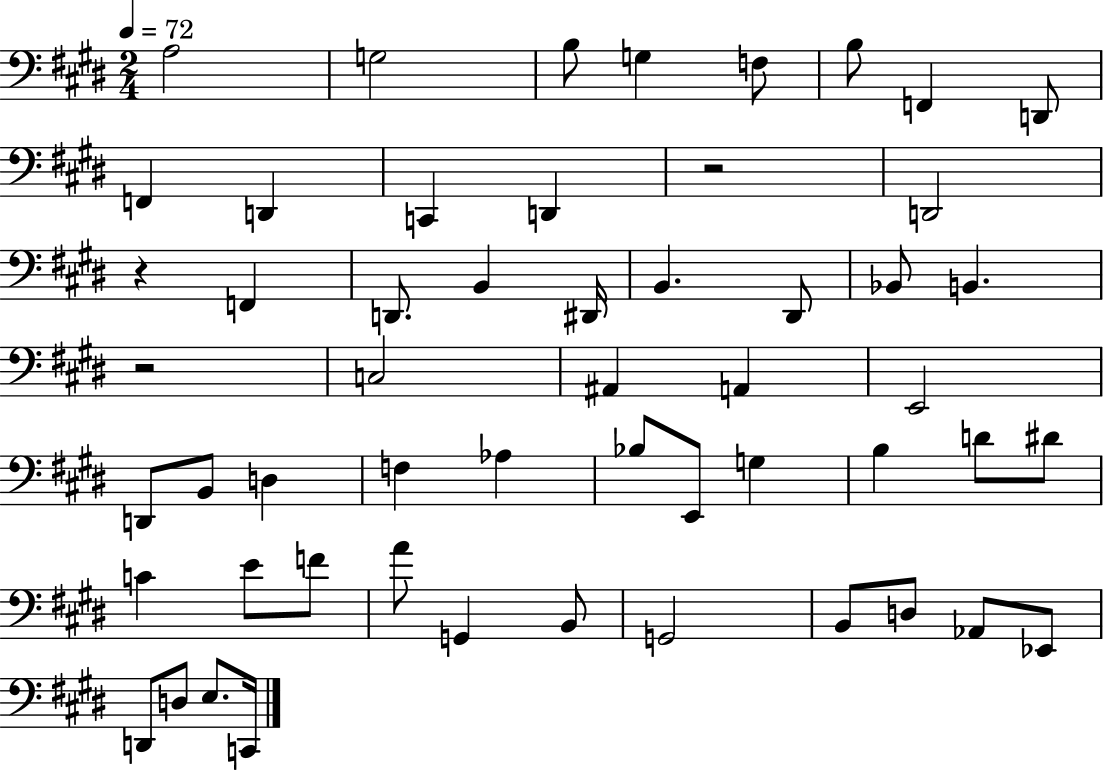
A3/h G3/h B3/e G3/q F3/e B3/e F2/q D2/e F2/q D2/q C2/q D2/q R/h D2/h R/q F2/q D2/e. B2/q D#2/s B2/q. D#2/e Bb2/e B2/q. R/h C3/h A#2/q A2/q E2/h D2/e B2/e D3/q F3/q Ab3/q Bb3/e E2/e G3/q B3/q D4/e D#4/e C4/q E4/e F4/e A4/e G2/q B2/e G2/h B2/e D3/e Ab2/e Eb2/e D2/e D3/e E3/e. C2/s